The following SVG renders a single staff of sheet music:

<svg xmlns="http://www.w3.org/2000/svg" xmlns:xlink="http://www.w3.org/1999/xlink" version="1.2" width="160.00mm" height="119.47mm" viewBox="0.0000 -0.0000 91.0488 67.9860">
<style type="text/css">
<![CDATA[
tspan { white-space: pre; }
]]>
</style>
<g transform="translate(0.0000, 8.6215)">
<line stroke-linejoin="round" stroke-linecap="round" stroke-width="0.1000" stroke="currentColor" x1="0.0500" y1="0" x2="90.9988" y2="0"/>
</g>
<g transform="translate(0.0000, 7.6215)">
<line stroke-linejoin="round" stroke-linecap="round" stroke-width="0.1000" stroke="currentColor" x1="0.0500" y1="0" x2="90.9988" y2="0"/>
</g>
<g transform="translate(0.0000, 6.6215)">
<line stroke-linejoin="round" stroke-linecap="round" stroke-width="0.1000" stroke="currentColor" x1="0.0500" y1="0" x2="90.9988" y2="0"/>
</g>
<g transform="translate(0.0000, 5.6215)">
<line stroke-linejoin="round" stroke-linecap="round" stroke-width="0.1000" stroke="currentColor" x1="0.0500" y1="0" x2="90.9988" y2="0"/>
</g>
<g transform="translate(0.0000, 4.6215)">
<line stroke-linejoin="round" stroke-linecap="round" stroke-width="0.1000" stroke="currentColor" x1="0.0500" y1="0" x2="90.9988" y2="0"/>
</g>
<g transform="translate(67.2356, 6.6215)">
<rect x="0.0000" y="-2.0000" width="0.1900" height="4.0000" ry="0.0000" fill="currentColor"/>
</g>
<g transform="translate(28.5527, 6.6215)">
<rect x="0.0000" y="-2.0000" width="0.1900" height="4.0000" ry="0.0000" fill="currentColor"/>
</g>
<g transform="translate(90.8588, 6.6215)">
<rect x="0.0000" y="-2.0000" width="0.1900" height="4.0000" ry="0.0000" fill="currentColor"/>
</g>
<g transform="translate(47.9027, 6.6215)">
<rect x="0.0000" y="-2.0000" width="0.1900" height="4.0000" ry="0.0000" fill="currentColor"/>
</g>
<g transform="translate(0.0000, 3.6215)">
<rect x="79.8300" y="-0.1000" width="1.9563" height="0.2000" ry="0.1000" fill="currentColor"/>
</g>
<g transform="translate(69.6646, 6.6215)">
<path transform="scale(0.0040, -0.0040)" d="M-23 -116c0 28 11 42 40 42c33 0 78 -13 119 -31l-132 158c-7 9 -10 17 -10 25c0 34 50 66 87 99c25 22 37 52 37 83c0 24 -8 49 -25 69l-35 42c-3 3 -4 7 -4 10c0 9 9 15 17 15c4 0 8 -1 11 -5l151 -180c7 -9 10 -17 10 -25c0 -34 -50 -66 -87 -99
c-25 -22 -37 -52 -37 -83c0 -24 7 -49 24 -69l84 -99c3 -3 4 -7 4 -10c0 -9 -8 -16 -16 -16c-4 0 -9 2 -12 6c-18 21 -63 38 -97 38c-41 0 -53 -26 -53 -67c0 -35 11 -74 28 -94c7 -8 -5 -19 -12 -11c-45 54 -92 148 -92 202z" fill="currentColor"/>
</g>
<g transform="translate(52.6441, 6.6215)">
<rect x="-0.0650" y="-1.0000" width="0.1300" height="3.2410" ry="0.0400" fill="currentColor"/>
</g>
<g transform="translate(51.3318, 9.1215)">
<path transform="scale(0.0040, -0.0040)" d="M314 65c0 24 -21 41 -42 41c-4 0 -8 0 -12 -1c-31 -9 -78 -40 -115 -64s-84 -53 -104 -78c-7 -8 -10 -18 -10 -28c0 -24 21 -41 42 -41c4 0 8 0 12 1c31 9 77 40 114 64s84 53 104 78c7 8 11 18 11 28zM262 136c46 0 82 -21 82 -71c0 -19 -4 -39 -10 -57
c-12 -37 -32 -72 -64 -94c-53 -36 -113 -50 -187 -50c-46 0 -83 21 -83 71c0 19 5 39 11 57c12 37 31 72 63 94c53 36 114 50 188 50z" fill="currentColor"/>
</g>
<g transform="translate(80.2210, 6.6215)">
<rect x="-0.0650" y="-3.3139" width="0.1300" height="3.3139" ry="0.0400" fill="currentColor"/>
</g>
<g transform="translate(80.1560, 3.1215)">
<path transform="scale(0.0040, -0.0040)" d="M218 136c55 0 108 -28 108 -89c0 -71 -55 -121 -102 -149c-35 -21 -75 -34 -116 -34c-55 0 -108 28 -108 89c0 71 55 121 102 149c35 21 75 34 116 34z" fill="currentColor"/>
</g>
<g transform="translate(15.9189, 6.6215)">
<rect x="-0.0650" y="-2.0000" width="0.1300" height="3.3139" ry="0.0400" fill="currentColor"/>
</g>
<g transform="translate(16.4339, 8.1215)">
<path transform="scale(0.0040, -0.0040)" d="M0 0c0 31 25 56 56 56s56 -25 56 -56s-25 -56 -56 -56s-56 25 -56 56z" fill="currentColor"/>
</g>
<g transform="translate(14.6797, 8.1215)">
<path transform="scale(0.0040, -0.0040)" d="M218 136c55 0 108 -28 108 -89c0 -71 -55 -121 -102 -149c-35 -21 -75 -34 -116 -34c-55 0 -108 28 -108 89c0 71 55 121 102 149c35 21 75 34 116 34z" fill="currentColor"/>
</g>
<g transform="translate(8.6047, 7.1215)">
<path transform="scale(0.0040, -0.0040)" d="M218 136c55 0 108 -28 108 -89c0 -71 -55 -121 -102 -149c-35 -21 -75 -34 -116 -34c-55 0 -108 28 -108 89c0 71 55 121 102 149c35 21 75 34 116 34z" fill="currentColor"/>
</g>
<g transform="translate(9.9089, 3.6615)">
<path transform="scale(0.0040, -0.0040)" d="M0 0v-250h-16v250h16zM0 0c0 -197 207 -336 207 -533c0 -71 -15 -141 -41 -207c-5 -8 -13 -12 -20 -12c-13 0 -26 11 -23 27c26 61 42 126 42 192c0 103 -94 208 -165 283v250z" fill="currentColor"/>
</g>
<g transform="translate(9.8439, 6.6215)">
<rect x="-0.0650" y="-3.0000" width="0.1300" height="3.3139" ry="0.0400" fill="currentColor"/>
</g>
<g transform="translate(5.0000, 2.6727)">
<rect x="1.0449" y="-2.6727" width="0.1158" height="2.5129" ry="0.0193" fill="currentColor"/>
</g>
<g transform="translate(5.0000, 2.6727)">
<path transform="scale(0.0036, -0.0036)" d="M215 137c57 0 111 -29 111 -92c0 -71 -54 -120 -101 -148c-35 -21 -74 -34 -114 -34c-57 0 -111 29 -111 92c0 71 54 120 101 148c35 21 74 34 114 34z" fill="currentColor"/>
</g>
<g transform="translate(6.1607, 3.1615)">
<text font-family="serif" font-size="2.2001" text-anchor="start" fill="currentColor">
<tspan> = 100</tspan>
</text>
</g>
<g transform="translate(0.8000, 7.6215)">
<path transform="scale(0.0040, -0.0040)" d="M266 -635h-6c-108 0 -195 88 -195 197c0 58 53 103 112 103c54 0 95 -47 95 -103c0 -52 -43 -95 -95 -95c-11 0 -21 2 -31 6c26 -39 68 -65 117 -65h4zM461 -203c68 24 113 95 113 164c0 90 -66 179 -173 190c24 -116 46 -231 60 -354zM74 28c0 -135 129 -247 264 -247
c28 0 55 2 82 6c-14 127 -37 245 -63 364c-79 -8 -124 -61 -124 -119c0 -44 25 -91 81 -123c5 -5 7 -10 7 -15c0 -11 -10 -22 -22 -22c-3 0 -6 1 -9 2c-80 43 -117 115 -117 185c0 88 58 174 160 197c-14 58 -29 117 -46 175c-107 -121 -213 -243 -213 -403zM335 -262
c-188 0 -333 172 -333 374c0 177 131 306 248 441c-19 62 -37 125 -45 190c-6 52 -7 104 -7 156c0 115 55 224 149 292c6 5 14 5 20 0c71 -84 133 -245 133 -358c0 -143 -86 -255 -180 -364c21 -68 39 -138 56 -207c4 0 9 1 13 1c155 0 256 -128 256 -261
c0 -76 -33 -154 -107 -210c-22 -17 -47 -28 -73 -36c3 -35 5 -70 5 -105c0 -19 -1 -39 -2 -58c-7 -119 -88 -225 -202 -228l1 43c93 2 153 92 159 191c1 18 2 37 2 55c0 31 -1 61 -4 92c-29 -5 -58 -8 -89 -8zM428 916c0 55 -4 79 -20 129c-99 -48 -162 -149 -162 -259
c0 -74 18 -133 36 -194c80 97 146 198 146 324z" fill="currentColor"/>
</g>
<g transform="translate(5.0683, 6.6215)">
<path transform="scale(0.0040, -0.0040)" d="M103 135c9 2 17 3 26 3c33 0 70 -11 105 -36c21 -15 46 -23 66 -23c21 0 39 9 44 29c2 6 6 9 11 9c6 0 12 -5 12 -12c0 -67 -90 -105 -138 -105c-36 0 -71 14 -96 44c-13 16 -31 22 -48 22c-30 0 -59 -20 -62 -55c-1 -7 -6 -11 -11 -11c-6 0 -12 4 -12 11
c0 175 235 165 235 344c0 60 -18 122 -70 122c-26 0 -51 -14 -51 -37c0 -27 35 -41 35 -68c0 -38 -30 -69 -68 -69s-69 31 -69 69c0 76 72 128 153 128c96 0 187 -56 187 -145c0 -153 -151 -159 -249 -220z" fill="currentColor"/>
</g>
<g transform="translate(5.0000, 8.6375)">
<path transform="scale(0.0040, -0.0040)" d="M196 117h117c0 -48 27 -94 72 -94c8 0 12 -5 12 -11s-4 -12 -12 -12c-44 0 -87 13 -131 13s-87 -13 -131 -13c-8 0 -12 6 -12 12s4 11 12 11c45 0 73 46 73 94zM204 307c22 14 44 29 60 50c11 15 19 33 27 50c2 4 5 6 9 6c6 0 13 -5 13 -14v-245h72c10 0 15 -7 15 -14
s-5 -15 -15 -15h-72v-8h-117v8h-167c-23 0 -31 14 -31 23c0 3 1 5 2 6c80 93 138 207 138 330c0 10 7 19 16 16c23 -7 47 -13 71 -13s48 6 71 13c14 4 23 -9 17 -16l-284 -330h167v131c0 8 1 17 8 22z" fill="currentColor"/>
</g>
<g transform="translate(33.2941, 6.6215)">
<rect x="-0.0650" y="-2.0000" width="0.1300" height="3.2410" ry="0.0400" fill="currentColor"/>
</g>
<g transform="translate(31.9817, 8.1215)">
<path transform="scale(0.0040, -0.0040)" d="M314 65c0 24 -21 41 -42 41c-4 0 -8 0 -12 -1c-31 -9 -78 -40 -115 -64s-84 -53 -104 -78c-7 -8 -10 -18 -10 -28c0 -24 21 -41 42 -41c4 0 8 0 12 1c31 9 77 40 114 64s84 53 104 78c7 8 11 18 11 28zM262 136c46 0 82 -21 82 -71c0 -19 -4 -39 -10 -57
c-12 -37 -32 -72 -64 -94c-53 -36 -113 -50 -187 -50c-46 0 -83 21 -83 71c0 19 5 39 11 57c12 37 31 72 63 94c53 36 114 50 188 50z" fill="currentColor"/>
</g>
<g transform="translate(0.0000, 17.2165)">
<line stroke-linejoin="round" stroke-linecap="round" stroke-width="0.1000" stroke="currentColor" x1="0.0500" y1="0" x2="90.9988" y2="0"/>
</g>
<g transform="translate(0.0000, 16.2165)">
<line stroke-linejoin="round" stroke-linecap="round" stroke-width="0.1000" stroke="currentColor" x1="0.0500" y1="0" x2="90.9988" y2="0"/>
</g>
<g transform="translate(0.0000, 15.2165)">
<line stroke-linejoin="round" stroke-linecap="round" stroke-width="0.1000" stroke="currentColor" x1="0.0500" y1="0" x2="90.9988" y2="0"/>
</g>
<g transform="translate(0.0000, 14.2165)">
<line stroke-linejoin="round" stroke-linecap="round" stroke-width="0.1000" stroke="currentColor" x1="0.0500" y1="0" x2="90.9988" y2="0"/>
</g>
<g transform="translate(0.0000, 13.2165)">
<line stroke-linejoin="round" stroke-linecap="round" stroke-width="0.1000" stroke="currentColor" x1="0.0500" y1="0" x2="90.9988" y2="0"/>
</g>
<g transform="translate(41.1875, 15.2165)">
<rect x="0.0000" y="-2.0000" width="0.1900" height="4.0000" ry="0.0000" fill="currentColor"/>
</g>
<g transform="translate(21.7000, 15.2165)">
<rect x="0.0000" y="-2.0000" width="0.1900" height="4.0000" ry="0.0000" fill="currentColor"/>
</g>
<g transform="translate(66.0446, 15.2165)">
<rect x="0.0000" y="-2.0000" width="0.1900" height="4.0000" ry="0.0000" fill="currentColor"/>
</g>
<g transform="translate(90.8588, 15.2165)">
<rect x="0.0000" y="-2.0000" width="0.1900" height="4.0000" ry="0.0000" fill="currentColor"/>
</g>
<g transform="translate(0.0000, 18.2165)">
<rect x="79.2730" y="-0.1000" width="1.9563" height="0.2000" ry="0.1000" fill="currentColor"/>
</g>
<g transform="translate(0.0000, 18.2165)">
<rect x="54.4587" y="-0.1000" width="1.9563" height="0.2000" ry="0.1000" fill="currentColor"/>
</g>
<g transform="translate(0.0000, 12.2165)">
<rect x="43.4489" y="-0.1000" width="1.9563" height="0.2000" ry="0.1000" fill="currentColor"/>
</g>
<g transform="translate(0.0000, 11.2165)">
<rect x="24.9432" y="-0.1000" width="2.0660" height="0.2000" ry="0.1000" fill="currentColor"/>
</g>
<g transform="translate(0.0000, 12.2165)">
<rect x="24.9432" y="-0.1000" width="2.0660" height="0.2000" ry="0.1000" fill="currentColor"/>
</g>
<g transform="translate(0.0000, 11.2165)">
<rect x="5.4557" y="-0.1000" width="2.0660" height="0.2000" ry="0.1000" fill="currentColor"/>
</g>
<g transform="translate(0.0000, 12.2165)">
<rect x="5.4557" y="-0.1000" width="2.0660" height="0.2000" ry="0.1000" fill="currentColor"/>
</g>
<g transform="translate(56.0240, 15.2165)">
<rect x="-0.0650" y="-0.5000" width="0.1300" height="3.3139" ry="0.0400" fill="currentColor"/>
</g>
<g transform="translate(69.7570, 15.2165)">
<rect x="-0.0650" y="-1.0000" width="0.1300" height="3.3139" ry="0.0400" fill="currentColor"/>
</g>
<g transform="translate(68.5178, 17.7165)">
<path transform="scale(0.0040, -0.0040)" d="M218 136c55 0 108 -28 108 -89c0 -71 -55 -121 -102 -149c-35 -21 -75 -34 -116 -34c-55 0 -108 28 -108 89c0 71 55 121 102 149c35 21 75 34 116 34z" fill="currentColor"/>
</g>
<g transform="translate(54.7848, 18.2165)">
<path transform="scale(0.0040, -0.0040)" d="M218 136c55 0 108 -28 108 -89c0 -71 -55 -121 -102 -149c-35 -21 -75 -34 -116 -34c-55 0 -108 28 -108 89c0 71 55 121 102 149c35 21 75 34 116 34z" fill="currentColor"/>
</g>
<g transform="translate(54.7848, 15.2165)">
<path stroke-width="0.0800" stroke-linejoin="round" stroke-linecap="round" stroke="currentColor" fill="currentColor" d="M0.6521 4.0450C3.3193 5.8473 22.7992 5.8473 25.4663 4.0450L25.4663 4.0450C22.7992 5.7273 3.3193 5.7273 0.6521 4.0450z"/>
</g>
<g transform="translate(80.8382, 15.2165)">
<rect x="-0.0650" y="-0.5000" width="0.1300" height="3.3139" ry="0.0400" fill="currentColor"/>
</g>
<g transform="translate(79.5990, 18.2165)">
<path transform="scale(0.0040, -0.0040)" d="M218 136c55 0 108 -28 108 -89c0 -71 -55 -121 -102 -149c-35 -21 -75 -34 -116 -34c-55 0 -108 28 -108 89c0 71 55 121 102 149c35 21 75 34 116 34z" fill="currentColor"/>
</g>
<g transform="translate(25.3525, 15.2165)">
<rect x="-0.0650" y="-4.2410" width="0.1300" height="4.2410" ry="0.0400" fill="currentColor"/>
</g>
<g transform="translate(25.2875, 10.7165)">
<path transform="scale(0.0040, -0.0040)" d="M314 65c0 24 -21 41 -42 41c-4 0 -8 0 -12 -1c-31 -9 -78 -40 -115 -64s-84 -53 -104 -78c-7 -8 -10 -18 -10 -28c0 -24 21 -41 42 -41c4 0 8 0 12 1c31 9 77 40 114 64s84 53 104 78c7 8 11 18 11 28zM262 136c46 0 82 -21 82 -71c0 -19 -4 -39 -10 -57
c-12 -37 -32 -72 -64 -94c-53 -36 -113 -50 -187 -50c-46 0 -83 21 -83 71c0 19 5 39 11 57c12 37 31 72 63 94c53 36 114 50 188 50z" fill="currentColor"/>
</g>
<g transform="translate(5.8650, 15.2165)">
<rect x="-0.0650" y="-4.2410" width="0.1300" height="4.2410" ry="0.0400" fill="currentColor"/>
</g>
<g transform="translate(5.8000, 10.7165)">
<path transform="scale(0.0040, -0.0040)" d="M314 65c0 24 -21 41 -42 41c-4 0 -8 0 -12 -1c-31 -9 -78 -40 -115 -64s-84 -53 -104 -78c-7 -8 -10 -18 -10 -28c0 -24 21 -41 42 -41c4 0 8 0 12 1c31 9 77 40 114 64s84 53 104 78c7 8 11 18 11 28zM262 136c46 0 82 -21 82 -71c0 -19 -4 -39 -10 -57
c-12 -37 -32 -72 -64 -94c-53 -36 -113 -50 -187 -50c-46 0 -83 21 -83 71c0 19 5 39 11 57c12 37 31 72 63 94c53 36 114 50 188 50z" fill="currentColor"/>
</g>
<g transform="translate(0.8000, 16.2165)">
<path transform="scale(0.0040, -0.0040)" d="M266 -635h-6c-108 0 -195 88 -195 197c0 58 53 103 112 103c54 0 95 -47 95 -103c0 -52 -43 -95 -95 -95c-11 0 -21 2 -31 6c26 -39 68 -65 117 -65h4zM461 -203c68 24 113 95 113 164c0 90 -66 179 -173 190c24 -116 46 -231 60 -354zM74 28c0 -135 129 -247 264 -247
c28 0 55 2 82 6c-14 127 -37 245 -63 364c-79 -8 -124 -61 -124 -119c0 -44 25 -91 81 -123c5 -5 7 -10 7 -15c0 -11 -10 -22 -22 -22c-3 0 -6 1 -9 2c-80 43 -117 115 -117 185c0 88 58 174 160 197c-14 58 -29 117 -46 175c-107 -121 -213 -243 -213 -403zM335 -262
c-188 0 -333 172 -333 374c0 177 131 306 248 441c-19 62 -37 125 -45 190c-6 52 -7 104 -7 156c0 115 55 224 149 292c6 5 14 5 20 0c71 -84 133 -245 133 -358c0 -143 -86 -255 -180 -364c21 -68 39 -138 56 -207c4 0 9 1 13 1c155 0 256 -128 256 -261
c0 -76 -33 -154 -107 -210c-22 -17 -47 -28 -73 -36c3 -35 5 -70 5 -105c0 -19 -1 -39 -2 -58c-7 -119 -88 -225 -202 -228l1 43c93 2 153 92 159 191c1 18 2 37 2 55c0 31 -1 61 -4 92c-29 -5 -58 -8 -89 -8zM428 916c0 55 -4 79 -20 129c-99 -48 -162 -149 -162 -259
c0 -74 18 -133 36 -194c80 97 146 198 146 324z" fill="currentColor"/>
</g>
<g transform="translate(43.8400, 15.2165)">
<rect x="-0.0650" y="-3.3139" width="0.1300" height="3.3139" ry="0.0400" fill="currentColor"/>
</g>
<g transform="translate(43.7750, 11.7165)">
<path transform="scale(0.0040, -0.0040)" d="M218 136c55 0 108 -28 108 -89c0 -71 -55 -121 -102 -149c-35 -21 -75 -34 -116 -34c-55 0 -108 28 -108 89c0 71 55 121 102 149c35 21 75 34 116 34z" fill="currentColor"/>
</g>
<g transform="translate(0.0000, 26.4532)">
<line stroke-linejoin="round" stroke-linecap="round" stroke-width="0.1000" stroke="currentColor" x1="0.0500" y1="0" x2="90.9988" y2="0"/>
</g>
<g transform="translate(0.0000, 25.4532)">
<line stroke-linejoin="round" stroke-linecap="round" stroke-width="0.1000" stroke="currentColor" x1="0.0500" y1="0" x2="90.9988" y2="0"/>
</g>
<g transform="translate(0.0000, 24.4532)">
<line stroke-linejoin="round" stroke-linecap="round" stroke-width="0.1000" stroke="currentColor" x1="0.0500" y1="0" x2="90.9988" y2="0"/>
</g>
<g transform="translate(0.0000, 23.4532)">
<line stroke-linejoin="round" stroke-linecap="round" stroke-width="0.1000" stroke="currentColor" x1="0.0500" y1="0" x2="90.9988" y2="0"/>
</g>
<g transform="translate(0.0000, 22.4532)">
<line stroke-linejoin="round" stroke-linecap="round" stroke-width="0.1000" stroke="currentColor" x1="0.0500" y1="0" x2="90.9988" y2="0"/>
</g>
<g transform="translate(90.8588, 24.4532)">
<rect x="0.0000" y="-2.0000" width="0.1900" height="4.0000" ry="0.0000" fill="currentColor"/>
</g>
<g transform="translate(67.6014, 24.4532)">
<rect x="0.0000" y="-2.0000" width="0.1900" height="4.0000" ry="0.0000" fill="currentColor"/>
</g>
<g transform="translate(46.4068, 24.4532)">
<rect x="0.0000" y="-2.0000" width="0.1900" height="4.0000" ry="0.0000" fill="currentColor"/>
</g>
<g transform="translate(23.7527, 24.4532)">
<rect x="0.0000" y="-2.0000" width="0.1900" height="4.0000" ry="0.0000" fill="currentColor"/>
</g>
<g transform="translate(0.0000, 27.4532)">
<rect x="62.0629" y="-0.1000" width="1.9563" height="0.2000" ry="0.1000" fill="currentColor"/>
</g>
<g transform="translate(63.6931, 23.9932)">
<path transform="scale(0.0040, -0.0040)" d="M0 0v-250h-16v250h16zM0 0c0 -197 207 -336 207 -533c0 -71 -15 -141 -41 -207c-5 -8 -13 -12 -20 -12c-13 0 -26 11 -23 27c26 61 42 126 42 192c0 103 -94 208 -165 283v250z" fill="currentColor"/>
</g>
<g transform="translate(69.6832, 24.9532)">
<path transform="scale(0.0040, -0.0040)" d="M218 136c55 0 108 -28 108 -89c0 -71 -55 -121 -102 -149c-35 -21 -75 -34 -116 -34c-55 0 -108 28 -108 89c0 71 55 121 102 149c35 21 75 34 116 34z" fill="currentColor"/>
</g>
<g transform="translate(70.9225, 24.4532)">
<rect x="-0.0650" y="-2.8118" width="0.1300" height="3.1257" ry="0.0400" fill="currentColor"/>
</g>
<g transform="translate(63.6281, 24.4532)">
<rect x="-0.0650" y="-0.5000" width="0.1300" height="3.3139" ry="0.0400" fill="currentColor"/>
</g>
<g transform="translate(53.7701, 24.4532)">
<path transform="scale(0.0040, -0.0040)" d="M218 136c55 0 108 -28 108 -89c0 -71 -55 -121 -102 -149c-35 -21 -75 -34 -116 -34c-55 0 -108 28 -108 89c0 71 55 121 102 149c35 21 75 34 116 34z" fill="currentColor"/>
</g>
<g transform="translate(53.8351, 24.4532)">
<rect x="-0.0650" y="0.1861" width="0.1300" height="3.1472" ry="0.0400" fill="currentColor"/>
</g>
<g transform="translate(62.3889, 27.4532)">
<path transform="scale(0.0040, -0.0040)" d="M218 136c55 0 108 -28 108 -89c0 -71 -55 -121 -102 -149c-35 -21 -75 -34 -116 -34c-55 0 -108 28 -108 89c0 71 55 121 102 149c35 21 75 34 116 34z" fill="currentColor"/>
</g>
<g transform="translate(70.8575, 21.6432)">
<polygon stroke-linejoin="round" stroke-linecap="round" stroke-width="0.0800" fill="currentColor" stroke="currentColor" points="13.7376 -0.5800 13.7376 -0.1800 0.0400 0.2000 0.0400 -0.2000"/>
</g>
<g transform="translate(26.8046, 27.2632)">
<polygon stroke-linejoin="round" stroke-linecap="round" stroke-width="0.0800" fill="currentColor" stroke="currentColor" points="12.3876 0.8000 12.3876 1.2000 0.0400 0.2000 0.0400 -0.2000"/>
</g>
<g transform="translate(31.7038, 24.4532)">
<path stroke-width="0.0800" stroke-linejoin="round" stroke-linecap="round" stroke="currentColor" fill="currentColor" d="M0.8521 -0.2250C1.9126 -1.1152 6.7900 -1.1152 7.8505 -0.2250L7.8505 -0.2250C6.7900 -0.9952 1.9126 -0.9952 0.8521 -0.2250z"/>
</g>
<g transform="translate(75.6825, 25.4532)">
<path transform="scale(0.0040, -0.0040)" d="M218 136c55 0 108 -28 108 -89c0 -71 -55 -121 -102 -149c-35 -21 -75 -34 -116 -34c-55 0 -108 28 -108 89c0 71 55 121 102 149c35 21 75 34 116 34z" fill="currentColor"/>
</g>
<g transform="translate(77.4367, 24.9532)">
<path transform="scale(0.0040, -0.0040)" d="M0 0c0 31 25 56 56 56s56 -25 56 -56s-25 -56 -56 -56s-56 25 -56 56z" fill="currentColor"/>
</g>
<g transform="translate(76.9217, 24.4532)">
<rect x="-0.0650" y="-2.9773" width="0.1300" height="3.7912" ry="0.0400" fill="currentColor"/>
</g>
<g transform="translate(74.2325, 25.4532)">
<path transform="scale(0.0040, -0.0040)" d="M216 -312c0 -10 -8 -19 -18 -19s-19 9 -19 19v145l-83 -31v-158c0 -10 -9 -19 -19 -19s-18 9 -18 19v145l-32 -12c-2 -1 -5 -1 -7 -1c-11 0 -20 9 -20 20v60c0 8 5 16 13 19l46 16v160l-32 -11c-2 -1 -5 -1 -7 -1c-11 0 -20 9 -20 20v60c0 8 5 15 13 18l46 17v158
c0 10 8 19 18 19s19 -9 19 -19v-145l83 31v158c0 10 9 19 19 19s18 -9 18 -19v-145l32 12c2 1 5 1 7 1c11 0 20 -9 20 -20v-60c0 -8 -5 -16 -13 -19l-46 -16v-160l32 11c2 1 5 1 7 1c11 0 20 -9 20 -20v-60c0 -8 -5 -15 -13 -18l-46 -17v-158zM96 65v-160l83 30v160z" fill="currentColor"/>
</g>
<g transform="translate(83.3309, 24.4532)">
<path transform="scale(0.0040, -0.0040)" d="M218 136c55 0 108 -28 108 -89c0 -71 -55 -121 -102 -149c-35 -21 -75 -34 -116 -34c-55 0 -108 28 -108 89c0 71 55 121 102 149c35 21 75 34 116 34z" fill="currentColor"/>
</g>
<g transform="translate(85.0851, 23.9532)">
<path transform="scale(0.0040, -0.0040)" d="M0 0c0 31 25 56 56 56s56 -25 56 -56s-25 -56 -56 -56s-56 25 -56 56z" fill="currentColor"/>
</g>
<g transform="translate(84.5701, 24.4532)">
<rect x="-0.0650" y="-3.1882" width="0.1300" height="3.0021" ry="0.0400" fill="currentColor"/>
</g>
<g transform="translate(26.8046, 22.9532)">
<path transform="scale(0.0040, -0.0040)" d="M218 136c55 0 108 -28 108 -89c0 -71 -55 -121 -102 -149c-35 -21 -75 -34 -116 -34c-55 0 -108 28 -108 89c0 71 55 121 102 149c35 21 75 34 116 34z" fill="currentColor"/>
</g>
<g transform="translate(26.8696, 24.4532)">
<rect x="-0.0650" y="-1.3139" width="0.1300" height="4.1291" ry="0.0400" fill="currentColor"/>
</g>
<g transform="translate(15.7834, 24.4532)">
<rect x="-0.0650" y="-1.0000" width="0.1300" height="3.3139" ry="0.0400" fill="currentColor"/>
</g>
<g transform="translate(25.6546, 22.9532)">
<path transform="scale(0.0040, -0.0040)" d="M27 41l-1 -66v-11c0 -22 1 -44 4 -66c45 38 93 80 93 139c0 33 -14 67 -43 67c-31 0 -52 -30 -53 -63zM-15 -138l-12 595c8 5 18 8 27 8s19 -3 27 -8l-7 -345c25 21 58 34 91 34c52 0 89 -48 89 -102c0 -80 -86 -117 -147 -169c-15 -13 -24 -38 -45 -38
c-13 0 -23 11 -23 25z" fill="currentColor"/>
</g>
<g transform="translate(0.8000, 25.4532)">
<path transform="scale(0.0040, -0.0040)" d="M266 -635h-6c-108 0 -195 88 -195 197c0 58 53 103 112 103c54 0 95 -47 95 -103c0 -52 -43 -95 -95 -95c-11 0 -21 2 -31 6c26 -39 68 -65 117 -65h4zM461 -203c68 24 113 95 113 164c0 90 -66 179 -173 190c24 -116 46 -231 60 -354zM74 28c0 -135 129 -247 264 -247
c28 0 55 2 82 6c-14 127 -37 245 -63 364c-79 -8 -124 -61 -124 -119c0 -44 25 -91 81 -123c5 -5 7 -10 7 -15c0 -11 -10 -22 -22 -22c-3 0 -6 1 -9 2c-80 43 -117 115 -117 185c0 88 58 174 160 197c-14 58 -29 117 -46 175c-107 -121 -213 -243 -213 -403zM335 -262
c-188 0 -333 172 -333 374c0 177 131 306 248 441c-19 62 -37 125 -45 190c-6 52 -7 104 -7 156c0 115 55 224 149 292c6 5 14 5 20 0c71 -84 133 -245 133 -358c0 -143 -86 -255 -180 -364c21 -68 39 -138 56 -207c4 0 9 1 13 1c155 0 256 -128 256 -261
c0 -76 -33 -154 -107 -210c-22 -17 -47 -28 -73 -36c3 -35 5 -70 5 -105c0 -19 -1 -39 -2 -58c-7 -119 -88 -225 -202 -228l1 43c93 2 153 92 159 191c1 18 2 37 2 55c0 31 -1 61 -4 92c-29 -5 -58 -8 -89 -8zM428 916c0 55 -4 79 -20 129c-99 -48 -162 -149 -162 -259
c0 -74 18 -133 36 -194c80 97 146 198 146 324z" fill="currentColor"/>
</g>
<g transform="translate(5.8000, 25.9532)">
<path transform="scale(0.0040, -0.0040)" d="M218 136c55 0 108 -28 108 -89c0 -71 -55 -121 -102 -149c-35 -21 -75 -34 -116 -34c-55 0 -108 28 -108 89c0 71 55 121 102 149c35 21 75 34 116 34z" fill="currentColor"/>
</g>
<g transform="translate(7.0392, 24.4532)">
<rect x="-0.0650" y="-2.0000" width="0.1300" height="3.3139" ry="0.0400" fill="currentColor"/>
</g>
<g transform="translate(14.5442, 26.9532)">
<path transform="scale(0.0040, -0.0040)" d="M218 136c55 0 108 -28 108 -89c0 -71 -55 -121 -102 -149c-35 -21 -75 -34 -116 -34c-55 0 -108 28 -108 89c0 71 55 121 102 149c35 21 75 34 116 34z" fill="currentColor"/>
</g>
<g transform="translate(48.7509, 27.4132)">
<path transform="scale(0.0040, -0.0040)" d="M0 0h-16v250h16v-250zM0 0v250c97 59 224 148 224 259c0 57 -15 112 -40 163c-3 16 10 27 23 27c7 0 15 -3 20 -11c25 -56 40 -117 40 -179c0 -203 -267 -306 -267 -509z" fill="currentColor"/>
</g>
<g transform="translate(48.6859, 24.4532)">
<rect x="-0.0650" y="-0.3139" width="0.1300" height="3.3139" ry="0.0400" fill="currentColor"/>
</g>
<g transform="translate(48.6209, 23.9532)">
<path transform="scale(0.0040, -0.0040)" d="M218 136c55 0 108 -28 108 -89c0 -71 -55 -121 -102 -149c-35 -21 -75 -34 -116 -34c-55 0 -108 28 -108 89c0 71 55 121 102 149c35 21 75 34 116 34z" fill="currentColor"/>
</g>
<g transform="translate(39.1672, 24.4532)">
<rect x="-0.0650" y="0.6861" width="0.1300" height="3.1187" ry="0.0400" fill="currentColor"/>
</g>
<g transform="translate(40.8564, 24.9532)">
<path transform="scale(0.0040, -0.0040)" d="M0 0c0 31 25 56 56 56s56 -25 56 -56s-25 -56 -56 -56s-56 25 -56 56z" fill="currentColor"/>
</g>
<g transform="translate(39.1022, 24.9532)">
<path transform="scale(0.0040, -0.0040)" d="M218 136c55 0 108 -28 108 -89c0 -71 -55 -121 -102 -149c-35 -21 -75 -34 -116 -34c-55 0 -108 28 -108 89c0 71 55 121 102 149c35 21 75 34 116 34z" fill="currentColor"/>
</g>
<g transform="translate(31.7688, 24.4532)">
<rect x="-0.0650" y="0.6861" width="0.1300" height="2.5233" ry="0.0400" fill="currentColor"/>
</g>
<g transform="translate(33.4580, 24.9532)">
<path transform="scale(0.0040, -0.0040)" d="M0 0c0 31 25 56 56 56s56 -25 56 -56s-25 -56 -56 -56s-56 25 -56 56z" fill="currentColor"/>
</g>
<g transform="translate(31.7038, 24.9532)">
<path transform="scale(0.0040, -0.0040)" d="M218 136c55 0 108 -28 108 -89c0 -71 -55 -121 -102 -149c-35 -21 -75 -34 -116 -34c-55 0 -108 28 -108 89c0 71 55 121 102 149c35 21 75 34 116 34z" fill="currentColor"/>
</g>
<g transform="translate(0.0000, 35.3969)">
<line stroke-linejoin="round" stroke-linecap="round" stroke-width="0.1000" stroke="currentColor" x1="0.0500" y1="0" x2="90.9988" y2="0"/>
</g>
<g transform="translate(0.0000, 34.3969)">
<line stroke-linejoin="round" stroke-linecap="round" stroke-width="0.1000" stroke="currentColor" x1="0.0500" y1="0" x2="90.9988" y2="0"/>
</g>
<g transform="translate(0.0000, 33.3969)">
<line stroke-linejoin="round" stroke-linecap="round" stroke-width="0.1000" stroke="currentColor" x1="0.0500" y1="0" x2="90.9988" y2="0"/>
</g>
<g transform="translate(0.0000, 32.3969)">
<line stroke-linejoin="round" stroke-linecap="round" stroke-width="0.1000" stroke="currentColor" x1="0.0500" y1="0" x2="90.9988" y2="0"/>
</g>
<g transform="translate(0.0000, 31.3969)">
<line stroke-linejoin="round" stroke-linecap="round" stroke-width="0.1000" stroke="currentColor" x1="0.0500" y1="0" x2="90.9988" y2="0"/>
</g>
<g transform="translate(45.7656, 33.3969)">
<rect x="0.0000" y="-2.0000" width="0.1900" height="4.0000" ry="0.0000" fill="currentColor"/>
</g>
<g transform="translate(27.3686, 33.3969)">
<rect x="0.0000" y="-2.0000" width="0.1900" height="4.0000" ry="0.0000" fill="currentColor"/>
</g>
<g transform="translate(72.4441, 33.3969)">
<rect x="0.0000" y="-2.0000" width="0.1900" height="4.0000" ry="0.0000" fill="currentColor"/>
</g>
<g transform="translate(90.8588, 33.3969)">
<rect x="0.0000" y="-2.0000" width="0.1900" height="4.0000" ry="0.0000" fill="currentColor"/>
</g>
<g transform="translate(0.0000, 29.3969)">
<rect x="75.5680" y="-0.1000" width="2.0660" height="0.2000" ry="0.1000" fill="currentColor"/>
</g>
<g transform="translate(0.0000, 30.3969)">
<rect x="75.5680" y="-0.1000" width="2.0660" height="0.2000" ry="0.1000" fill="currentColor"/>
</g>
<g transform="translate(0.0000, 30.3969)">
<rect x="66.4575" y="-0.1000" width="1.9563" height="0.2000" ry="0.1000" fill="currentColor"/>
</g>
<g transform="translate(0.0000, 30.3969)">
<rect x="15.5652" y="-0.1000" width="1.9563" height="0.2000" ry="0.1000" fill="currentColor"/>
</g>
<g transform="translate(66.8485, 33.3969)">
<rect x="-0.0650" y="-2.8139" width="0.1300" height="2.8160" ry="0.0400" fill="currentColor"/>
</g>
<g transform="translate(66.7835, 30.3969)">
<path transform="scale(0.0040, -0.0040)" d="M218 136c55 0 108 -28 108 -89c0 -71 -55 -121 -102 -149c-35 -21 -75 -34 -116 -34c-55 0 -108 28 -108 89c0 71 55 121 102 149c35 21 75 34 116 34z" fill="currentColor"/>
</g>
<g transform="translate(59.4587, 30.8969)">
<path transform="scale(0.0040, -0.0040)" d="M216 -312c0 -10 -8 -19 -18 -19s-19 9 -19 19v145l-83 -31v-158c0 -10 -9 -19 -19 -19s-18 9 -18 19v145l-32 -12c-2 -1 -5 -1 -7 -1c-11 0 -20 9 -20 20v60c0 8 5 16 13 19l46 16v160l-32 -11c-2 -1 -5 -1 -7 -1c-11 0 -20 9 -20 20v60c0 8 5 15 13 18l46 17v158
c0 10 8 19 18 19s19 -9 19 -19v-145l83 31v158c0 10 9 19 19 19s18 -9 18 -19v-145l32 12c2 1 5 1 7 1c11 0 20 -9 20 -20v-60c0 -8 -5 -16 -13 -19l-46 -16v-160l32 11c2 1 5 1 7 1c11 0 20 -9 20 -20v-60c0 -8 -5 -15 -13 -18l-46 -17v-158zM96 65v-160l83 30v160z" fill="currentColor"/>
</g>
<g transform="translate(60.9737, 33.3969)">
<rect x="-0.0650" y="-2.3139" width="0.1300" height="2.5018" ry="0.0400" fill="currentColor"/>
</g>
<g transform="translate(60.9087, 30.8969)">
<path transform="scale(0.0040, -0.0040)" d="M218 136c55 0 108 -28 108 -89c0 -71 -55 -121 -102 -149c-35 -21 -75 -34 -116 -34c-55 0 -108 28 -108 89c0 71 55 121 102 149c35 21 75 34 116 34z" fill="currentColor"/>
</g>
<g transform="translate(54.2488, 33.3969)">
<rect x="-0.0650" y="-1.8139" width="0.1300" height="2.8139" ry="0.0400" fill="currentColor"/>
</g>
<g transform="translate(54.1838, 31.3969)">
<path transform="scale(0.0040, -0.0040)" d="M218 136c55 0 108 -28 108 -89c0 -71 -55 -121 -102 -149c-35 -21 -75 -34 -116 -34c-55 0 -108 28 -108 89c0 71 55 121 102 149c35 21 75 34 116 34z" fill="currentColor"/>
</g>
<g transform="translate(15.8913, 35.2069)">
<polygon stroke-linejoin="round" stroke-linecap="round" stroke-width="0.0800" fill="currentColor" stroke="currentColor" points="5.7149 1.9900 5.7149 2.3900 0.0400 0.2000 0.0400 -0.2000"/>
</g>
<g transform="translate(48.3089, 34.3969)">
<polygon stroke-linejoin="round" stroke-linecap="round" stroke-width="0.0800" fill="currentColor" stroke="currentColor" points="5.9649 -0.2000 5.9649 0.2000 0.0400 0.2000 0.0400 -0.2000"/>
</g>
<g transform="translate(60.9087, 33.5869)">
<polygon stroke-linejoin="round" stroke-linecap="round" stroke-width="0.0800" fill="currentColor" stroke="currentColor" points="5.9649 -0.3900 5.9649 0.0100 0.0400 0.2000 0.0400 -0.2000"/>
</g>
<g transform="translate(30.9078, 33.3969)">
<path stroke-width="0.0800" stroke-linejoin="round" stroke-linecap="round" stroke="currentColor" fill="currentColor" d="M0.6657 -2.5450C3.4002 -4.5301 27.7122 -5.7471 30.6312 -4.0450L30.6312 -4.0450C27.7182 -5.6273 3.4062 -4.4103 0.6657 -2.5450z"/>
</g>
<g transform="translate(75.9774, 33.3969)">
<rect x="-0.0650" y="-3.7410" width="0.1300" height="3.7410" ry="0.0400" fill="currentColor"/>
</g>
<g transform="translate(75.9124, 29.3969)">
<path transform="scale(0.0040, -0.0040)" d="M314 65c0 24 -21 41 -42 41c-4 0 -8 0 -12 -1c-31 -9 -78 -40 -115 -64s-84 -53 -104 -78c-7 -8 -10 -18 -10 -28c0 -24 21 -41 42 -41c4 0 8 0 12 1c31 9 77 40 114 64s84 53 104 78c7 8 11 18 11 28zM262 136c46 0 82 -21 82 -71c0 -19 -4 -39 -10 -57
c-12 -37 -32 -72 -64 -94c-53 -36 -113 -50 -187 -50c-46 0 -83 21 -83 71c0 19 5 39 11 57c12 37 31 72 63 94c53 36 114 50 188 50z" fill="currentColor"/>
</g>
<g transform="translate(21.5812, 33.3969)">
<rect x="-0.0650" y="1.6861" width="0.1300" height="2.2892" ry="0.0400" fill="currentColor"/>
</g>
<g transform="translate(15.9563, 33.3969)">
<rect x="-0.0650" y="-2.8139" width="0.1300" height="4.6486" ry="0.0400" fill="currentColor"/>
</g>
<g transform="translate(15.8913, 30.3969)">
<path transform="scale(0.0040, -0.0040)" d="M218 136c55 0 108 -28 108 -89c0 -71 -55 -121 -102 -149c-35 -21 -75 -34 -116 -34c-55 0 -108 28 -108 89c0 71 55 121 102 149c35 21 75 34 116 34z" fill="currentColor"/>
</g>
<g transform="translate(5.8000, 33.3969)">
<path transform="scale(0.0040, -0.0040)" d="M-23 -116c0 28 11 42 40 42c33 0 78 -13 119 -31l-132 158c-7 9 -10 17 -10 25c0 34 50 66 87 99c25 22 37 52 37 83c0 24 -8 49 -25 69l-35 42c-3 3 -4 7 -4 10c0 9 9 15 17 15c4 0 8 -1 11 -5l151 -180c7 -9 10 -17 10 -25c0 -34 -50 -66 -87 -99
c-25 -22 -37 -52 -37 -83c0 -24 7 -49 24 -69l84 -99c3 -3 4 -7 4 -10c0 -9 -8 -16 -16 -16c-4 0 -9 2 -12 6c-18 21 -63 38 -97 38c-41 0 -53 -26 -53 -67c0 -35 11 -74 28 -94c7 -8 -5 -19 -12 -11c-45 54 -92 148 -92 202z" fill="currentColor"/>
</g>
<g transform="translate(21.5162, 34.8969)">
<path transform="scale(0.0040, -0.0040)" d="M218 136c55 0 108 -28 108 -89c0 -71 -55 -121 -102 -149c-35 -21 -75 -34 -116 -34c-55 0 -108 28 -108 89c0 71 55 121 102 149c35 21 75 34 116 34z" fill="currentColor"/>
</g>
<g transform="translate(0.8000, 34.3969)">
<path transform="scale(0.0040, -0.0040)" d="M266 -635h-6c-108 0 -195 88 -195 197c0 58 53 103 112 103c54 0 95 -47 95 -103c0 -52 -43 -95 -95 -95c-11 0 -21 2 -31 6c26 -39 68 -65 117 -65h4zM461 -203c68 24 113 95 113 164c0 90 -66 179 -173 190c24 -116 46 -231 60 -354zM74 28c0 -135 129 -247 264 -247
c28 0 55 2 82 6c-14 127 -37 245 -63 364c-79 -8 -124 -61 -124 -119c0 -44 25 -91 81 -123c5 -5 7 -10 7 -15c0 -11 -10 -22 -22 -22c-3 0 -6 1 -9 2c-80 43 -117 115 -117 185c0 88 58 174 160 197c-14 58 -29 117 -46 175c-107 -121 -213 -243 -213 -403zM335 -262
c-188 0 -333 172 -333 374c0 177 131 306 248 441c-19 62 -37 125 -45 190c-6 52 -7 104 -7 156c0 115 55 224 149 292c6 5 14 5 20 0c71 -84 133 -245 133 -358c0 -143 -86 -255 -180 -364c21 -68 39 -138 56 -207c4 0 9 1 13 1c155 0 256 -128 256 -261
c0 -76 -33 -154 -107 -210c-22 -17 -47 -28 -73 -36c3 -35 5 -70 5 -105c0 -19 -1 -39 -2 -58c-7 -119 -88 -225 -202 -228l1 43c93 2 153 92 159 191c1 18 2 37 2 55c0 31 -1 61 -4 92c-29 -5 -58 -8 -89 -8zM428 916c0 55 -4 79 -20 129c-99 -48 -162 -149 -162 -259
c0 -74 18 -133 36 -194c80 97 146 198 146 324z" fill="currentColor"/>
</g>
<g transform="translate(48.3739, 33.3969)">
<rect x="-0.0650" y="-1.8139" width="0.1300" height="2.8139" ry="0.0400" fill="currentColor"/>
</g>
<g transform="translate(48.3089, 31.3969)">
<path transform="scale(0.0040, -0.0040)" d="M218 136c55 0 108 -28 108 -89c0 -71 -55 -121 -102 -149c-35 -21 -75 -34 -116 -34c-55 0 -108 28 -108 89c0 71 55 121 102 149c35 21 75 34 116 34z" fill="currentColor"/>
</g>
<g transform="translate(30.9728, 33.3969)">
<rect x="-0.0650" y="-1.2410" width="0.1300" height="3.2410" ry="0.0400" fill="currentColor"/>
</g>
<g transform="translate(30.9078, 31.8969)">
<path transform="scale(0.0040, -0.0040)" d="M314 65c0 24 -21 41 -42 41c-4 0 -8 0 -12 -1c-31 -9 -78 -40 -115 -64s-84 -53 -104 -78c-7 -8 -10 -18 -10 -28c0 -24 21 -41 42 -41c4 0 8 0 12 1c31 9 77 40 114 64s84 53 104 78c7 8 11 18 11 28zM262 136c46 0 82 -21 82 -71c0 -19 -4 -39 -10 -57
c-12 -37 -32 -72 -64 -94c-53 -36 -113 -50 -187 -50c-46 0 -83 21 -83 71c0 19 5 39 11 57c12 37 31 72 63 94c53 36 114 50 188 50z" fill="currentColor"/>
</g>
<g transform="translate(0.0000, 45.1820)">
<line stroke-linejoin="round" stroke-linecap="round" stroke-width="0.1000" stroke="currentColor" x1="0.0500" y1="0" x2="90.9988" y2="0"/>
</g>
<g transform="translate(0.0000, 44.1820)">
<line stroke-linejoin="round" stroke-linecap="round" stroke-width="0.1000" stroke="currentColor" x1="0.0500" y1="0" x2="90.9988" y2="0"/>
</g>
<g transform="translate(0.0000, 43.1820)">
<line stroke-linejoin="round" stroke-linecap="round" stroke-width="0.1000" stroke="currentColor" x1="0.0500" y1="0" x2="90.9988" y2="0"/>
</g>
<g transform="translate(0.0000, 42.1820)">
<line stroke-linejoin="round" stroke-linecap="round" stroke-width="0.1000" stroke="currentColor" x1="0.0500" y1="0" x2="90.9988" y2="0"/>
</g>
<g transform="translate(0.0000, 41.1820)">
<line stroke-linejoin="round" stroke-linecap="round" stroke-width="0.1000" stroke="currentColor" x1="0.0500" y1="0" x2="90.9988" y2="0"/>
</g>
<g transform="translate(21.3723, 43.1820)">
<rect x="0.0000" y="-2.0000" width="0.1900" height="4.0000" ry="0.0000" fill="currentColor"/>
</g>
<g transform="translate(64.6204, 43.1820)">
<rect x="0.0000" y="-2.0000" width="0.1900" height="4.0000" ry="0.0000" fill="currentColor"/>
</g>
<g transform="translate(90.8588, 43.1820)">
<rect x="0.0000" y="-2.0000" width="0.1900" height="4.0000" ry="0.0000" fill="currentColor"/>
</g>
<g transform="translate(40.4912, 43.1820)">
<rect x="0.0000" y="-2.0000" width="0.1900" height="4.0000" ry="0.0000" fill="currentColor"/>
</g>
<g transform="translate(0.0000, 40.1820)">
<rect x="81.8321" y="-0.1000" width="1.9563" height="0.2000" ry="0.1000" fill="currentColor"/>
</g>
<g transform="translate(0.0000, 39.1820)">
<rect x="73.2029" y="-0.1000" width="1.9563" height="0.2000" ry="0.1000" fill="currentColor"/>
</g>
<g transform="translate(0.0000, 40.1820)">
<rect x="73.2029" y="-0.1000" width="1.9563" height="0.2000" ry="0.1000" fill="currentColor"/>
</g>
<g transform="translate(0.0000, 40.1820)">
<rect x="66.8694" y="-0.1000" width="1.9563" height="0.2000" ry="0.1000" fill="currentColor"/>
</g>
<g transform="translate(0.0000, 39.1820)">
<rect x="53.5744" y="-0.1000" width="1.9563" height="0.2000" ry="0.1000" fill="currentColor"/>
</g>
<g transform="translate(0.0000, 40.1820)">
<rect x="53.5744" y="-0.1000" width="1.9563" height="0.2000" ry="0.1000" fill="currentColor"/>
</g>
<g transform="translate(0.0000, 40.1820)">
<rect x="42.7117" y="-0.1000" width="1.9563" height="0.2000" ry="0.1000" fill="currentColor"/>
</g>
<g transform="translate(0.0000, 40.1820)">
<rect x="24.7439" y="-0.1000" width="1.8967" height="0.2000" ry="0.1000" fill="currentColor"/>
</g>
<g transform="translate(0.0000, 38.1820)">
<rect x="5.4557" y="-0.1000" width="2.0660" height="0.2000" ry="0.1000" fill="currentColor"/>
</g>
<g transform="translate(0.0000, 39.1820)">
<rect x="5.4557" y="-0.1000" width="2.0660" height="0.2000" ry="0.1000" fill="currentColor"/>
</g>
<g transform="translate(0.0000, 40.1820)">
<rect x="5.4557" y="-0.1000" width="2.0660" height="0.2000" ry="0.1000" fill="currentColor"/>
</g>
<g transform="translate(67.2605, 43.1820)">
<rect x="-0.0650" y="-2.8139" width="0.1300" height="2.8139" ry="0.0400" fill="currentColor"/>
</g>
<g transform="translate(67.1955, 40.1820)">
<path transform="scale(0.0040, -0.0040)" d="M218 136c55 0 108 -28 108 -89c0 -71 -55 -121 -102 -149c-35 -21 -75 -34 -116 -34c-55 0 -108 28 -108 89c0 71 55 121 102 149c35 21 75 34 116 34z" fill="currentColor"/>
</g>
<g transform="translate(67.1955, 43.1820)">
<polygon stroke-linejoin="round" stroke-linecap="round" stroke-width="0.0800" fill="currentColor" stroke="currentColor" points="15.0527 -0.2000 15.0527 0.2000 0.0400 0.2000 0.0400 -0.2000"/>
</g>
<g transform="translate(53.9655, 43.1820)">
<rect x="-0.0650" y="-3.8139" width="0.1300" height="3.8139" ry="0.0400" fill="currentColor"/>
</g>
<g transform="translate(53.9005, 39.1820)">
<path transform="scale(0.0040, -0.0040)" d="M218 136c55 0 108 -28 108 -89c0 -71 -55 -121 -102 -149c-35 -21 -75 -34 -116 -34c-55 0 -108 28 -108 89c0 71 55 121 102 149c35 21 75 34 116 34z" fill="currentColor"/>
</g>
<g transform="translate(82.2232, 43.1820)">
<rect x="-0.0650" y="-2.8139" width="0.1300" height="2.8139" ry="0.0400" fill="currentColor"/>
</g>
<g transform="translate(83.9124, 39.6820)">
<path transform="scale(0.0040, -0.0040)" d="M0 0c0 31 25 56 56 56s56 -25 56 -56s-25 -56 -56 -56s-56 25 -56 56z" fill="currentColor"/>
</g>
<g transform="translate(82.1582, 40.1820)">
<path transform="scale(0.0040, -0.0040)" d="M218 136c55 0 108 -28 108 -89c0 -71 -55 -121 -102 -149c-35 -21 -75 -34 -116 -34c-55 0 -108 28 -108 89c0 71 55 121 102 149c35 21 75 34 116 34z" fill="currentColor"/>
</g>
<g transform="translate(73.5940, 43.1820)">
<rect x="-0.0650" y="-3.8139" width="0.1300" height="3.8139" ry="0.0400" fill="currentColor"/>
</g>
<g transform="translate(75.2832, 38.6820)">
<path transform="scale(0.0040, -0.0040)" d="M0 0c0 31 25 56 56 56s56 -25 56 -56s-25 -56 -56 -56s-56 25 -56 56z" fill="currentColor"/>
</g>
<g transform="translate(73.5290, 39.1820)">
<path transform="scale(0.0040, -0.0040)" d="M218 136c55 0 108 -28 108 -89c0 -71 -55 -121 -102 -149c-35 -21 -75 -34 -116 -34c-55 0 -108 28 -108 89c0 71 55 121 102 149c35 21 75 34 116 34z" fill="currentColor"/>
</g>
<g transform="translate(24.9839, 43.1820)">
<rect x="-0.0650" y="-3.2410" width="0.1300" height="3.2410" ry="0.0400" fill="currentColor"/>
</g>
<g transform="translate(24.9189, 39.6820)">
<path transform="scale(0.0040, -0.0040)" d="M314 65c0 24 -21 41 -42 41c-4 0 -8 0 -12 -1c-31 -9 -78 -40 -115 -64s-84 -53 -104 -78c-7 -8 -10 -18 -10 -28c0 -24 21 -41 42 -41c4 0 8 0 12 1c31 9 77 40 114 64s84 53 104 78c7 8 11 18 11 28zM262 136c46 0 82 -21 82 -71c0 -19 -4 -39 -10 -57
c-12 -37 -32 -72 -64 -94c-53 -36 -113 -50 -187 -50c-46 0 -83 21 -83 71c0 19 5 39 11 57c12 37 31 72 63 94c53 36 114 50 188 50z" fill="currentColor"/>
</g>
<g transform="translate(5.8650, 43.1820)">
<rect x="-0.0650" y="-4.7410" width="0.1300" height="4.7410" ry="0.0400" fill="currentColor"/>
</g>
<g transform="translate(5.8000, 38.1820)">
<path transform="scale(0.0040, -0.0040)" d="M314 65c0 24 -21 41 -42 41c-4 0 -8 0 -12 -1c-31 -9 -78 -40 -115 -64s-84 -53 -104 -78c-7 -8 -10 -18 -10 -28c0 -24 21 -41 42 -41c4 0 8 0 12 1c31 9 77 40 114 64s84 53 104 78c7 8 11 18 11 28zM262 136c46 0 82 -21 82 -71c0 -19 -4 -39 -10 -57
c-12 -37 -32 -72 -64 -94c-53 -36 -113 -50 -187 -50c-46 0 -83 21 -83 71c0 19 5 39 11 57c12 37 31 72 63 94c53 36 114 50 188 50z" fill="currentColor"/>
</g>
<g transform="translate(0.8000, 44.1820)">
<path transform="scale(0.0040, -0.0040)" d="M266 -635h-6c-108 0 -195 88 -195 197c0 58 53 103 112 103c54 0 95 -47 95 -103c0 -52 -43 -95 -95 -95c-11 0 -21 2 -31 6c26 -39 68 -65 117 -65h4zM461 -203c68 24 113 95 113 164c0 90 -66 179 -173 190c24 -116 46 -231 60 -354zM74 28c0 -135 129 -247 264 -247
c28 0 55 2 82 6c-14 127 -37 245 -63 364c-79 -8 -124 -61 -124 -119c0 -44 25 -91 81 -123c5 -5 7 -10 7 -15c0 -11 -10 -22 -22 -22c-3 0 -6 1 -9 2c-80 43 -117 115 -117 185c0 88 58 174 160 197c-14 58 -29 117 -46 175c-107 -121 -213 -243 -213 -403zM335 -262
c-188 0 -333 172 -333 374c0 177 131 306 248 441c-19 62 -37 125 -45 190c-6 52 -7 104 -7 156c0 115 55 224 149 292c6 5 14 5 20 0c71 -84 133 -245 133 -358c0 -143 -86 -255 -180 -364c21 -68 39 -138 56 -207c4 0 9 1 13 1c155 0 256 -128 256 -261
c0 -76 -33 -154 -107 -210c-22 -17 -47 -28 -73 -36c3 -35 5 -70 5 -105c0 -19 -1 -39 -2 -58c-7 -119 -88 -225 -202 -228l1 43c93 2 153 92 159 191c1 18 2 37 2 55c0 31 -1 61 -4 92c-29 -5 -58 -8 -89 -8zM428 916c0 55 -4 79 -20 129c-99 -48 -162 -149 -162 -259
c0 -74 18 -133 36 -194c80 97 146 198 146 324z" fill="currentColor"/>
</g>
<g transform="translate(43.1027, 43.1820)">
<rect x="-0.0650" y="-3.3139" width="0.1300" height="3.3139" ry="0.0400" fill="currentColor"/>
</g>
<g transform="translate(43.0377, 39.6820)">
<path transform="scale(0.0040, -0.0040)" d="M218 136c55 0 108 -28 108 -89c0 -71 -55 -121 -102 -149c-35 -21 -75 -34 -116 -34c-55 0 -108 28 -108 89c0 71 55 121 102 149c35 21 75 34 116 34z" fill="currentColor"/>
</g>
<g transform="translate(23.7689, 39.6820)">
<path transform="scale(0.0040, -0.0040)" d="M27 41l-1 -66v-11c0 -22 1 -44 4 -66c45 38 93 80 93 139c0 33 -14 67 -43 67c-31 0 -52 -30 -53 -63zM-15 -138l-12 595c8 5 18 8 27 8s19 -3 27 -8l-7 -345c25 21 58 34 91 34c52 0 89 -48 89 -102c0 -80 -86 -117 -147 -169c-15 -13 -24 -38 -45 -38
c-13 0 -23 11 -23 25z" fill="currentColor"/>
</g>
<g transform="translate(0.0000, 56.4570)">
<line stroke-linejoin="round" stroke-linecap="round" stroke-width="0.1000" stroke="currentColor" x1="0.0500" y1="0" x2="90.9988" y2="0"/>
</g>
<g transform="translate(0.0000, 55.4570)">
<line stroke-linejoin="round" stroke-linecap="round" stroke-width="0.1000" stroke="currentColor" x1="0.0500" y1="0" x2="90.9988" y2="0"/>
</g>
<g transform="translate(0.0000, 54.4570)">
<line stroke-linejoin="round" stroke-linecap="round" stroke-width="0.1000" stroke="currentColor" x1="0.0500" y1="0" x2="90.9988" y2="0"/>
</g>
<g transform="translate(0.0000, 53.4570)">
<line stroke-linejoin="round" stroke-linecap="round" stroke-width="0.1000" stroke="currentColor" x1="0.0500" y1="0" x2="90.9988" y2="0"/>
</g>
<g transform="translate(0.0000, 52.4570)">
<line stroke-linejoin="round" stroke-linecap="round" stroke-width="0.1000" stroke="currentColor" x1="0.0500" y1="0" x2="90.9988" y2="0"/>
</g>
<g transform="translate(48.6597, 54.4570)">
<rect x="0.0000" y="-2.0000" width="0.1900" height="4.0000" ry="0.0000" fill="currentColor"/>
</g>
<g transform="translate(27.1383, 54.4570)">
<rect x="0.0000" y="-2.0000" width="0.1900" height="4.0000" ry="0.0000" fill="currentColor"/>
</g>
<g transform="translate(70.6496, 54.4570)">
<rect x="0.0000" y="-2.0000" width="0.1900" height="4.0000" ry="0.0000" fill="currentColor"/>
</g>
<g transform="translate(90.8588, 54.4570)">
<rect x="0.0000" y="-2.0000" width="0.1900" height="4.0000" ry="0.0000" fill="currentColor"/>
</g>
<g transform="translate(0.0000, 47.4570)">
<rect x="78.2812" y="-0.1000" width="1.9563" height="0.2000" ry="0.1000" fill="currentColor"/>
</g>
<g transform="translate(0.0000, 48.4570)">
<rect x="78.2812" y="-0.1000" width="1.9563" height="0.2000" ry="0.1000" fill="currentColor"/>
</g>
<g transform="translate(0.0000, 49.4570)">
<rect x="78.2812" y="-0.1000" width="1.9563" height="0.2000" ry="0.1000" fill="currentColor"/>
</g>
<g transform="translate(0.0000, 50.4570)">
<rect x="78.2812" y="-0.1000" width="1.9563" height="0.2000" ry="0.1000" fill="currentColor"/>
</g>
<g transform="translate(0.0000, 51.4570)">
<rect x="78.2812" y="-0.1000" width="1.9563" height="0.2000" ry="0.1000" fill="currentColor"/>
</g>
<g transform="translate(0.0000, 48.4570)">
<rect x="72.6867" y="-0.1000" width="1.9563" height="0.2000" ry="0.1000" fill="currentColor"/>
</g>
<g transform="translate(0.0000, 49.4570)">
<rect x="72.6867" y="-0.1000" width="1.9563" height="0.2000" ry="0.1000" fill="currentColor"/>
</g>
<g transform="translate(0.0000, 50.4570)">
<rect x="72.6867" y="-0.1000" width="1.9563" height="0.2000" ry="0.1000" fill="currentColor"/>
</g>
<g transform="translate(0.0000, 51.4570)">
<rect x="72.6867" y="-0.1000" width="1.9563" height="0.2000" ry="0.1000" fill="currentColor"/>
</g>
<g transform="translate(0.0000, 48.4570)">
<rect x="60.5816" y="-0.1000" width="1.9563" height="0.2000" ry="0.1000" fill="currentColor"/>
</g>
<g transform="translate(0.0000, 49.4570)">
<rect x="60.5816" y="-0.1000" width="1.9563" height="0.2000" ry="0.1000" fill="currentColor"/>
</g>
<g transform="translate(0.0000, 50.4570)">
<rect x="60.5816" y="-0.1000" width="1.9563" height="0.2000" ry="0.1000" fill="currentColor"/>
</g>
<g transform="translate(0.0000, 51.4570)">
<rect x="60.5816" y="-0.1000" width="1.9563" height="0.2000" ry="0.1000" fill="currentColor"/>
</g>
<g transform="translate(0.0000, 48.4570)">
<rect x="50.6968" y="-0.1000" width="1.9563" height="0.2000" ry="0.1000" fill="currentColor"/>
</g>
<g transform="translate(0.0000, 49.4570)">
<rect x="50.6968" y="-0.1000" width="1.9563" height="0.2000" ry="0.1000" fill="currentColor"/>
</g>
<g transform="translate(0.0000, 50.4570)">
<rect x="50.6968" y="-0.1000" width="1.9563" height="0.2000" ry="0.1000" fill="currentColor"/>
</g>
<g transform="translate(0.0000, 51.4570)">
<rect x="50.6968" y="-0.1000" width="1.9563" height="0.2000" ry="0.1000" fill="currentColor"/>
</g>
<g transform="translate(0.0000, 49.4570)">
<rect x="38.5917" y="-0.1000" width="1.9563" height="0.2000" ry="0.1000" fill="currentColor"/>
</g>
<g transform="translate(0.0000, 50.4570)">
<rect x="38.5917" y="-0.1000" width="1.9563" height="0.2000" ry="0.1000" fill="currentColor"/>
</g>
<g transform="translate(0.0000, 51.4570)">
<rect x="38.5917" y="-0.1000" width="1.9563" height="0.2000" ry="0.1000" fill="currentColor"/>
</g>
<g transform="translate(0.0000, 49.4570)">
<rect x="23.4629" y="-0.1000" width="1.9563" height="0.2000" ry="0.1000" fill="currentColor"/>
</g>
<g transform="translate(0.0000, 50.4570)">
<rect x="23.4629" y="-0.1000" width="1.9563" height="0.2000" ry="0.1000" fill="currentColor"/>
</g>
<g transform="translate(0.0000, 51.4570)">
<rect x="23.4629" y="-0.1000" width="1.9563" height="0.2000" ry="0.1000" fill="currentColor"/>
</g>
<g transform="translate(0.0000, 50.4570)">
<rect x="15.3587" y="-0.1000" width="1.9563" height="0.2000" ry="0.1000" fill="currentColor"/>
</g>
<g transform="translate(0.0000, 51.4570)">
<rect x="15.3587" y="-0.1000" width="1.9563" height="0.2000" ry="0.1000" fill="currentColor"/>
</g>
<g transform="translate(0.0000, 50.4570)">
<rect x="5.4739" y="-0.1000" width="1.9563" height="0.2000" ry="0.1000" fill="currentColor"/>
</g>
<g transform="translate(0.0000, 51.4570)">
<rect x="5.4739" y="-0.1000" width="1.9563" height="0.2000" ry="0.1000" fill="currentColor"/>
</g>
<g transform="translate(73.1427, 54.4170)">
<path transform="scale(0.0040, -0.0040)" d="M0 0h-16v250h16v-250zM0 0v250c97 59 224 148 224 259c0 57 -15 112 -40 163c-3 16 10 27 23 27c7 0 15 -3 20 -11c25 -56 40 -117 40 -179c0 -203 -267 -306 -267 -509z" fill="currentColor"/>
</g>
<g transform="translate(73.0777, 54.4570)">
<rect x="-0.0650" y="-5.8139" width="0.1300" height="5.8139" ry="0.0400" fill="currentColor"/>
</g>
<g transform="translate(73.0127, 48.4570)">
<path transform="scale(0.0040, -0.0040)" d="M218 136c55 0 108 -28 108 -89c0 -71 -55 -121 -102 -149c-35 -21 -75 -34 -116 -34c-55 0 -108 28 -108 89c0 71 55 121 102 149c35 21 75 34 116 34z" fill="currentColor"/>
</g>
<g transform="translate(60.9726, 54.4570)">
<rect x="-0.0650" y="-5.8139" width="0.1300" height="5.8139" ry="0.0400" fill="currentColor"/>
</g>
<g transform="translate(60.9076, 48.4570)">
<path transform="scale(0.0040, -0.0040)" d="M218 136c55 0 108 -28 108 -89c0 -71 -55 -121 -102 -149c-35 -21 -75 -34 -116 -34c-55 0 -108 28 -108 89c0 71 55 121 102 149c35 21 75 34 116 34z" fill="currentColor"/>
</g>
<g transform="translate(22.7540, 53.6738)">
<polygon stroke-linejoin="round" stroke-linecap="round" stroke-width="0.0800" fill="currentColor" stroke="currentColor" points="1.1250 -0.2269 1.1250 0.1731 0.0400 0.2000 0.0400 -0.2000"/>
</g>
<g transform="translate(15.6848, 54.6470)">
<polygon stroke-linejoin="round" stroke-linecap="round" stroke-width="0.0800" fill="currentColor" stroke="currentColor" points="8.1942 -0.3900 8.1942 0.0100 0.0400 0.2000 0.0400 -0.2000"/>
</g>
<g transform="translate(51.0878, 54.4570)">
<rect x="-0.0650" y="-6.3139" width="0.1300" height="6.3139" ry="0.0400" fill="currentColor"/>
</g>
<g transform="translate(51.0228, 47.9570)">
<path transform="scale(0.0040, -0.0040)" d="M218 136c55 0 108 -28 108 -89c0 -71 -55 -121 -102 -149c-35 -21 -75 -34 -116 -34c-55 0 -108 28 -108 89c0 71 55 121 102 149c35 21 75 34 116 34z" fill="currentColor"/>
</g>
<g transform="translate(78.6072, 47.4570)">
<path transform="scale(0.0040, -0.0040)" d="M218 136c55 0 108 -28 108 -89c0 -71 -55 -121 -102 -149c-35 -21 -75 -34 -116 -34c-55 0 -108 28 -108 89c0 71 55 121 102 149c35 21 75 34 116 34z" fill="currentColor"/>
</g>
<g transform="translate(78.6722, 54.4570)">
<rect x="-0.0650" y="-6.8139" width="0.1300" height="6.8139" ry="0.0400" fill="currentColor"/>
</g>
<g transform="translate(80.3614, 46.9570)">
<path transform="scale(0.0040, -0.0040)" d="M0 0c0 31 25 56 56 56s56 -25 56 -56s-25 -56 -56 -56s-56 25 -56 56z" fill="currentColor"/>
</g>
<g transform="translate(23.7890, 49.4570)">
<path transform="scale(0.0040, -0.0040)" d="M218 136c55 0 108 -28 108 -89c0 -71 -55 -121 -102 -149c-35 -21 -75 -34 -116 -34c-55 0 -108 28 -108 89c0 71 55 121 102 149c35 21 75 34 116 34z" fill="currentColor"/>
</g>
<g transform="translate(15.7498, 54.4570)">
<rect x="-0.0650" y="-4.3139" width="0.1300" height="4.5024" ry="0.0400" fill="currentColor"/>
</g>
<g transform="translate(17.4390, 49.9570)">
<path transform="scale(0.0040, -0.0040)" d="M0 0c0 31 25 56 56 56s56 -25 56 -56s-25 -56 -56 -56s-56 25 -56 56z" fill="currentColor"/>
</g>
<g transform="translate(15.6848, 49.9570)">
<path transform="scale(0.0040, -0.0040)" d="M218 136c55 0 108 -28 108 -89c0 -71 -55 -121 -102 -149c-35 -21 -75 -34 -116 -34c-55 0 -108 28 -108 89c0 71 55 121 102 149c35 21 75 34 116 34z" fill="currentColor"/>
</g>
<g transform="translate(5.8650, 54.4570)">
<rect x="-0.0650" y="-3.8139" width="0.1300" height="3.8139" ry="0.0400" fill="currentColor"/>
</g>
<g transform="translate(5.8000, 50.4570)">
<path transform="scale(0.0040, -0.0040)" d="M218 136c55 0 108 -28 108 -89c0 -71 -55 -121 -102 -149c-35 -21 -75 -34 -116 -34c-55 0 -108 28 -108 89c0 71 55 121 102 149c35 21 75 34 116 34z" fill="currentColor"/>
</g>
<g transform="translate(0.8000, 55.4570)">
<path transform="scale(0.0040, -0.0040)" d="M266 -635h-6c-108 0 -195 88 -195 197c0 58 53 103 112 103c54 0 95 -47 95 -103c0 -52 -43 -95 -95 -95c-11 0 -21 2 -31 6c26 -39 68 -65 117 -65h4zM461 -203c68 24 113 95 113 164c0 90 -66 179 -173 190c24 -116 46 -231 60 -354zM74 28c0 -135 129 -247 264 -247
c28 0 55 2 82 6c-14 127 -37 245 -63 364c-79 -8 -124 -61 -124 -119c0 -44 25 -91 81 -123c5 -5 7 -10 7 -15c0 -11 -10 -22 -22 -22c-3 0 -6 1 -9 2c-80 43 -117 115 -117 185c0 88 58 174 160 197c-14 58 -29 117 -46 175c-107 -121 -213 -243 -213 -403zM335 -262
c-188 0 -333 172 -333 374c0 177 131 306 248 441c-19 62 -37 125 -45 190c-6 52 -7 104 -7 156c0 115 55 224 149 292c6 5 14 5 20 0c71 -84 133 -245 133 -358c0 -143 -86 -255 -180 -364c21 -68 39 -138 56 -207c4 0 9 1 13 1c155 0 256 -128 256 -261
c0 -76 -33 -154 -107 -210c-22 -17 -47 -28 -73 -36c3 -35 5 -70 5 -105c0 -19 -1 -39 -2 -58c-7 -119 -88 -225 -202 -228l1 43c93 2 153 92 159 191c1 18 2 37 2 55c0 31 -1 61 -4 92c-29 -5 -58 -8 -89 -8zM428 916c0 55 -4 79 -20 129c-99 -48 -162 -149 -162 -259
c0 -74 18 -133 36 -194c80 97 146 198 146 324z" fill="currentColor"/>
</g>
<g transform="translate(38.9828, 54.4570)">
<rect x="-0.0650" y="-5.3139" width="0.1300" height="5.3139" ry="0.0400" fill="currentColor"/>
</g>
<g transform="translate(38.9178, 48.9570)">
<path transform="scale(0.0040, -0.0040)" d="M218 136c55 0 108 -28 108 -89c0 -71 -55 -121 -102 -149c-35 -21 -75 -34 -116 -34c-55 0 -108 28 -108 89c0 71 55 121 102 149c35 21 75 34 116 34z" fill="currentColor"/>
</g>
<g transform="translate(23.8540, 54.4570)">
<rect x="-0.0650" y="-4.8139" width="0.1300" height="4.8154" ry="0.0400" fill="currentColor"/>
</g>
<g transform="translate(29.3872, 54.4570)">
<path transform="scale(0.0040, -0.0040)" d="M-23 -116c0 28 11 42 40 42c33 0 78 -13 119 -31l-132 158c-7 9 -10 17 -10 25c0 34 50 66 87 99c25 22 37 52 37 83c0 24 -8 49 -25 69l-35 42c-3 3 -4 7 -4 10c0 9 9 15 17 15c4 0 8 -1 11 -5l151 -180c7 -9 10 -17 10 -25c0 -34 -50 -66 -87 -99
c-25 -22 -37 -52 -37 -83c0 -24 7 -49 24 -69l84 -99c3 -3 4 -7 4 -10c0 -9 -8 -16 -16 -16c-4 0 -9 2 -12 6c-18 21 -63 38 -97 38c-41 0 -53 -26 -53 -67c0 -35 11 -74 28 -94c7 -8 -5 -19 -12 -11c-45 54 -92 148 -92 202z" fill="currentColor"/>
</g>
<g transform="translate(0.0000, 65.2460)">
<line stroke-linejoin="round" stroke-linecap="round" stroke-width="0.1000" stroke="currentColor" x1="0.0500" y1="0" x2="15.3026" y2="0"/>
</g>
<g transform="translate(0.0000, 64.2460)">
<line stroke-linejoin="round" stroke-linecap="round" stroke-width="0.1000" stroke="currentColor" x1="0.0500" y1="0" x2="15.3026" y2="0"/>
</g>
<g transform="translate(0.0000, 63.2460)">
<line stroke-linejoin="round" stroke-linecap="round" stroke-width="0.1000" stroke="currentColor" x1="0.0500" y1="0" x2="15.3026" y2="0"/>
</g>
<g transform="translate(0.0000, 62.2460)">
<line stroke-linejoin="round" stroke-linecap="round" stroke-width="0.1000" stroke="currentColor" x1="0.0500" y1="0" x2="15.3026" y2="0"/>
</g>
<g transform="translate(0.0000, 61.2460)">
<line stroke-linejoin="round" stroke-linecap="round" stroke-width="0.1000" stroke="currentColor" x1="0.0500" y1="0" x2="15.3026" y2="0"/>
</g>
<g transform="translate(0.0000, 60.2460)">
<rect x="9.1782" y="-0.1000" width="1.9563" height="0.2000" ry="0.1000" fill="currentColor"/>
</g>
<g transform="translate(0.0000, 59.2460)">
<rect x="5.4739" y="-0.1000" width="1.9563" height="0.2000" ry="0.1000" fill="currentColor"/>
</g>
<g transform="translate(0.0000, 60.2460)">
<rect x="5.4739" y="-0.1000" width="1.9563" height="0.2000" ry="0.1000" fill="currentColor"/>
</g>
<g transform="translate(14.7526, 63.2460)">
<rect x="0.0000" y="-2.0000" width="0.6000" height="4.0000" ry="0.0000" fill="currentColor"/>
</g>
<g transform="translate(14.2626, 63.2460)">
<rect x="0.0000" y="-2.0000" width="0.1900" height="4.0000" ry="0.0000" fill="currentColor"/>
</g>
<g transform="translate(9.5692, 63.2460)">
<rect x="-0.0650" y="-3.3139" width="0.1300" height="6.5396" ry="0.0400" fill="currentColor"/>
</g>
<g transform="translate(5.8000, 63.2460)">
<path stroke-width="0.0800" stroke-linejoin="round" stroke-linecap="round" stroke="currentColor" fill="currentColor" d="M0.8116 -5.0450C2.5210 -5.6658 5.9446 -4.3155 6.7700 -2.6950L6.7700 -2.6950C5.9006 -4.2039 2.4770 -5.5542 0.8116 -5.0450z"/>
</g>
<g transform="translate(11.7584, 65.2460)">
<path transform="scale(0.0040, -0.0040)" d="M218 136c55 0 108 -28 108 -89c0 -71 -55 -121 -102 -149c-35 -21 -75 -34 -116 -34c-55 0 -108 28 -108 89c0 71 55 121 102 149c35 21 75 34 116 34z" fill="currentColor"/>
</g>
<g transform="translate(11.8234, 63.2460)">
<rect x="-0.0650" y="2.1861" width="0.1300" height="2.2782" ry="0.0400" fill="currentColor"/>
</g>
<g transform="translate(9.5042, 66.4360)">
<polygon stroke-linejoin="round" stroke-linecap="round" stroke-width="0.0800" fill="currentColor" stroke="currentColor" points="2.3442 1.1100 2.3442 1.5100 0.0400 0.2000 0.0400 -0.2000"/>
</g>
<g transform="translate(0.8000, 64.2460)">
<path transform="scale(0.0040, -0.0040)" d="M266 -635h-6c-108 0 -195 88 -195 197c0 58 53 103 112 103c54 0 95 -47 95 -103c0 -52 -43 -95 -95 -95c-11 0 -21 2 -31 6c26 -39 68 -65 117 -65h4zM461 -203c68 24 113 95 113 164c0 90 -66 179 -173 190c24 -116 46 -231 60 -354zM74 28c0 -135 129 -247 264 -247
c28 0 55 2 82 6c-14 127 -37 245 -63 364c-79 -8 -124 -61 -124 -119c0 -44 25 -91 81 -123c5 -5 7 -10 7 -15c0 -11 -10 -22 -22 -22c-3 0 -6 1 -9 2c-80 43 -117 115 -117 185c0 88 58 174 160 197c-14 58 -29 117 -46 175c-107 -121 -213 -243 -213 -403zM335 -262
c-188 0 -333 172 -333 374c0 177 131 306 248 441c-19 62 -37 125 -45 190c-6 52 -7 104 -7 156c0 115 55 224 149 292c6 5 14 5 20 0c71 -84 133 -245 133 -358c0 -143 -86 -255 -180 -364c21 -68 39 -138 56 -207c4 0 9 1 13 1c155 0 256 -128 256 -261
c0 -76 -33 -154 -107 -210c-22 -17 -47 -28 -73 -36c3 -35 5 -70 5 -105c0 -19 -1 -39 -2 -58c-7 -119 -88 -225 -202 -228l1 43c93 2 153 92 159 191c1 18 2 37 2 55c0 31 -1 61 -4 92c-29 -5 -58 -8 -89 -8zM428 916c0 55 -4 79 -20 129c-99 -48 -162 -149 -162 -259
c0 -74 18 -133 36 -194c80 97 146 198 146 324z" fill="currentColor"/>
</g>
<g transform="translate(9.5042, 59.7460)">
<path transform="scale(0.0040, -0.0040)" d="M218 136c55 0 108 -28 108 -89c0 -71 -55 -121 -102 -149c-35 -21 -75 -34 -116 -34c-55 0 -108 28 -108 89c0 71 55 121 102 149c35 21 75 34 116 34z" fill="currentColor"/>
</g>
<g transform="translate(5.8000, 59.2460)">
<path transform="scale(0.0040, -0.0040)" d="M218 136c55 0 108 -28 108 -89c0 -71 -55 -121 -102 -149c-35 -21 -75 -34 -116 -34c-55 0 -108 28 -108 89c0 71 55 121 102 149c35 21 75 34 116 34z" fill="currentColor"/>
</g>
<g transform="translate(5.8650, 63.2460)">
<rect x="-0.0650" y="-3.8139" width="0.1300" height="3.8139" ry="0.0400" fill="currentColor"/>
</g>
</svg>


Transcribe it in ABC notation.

X:1
T:
M:2/4
L:1/8
Q:1/4=100
K:C
A F3 | F4 | D4 | z2 b2 |
d'4 | d'4 | b2 (C2 | D2 C2) |
F2 D2 | _e A3/2- A3/2 | c B2 C | A ^G3/2 B3/2 |
z2 a F | (e4 | f f ^g) a | c'4 |
e'4 | _b4 | b2 c'2 | a c'3/2 a3/2 |
c'2 d'3/2 e'/2 | z2 f'2 | a'2 g'2 | g' b'3 |
(c'2 b E) |]